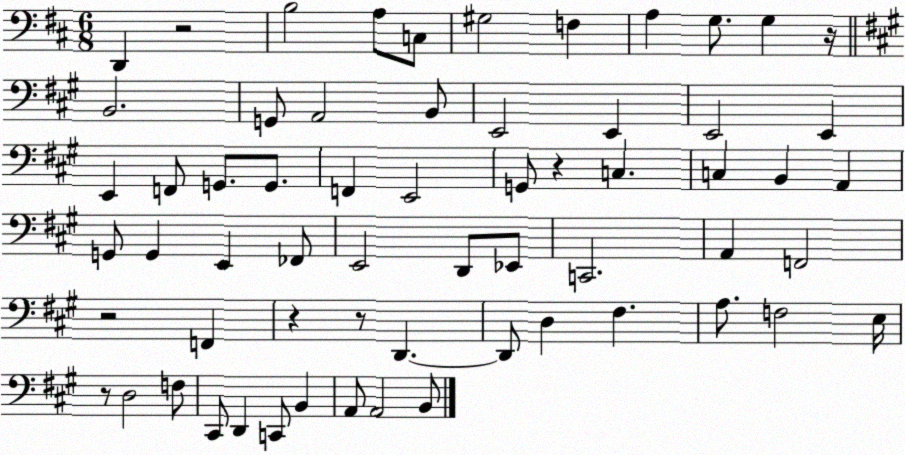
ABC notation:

X:1
T:
M:6/8
L:1/8
K:D clef=bass
D,,2 z4 | B,4 A, =C, | ^G,4 =F,2 | A,2 G,3/2 G,2 z/2 ||
K:A clef=bass
B,,6 | =G,, A,,4 B,, | E,,4 E,,2 | E,,4 E,,2 |
E,,2 =F,, =G,,3/2 =G,,3/2 | =F,,2 E,,4 | =G,, z2 =C,3 | =C,2 B,,2 A,,2 |
=G,, =G,,2 E,,2 _F,, | E,,4 D,, _E,, | =C,,6 | A,,2 =F,,4 |
z4 =F,,2 | z2 z D,,3- | D,, D,2 F,3 | A,3/2 =F,4 E,/2 |
z D,4 =F, | C,, D,,2 =C,, B,,2 | A,, A,,4 B,, |]